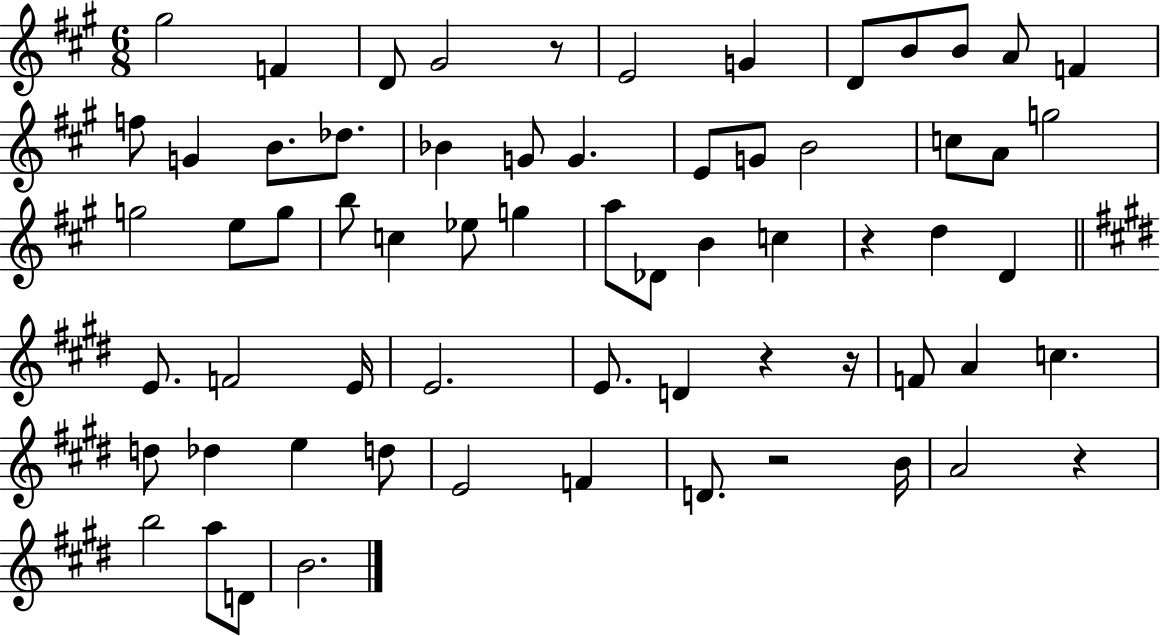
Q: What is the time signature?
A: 6/8